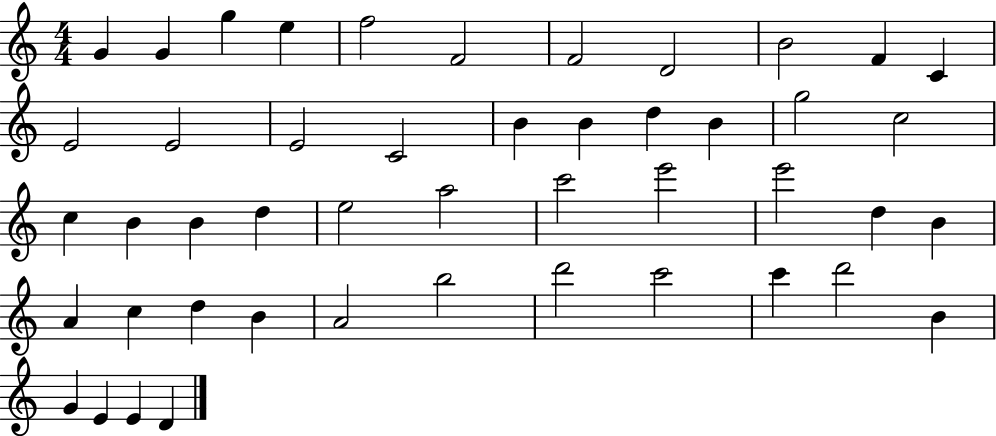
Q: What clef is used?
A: treble